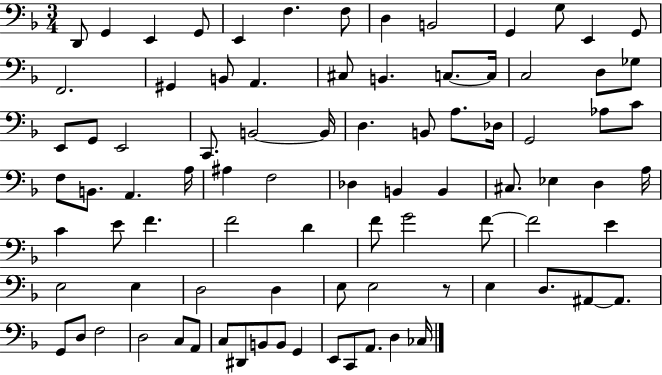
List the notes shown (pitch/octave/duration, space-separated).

D2/e G2/q E2/q G2/e E2/q F3/q. F3/e D3/q B2/h G2/q G3/e E2/q G2/e F2/h. G#2/q B2/e A2/q. C#3/e B2/q. C3/e. C3/s C3/h D3/e Gb3/e E2/e G2/e E2/h C2/e. B2/h B2/s D3/q. B2/e A3/e. Db3/s G2/h Ab3/e C4/e F3/e B2/e. A2/q. A3/s A#3/q F3/h Db3/q B2/q B2/q C#3/e. Eb3/q D3/q A3/s C4/q E4/e F4/q. F4/h D4/q F4/e G4/h F4/e F4/h E4/q E3/h E3/q D3/h D3/q E3/e E3/h R/e E3/q D3/e. A#2/e A#2/e. G2/e D3/e F3/h D3/h C3/e A2/e C3/e D#2/e B2/e B2/e G2/q E2/e C2/e A2/e. D3/q Cb3/s